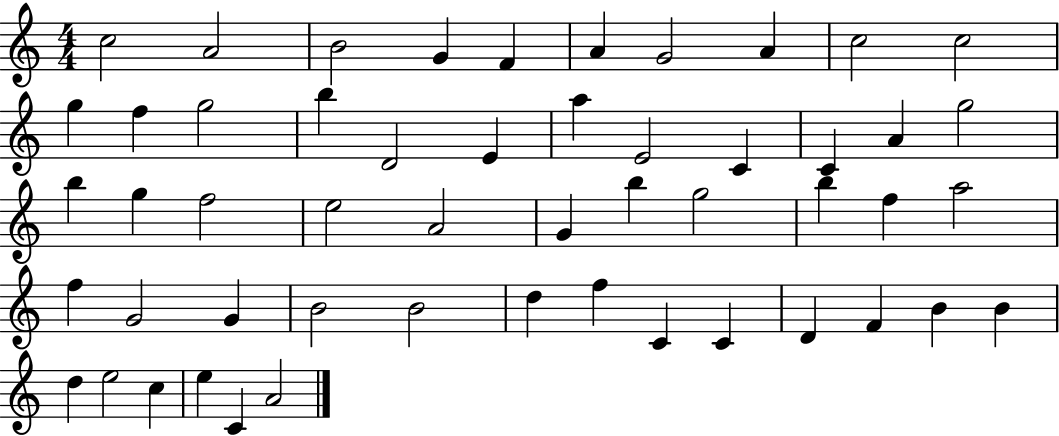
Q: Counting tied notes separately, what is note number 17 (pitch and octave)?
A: A5